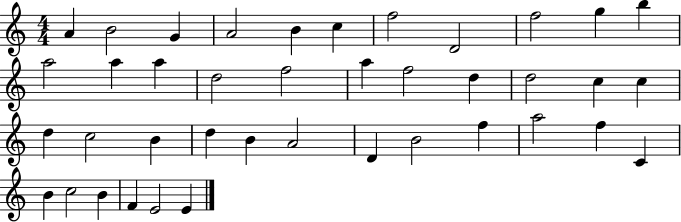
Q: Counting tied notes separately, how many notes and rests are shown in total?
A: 40